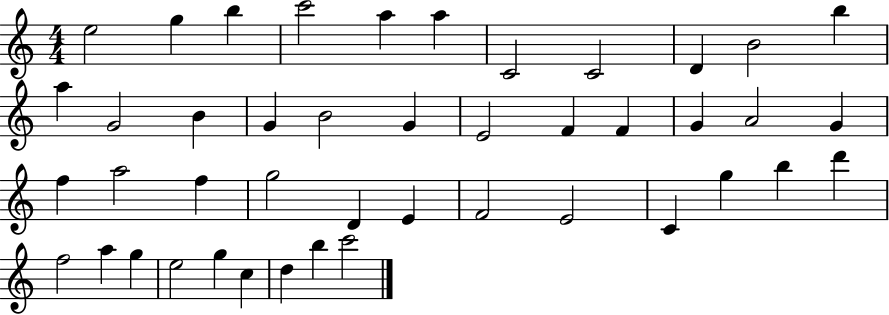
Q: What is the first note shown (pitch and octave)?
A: E5